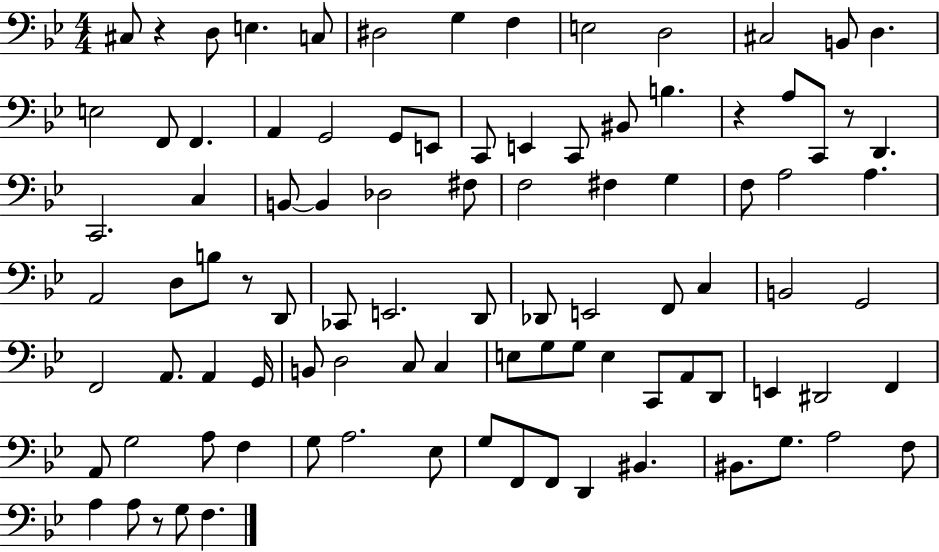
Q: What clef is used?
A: bass